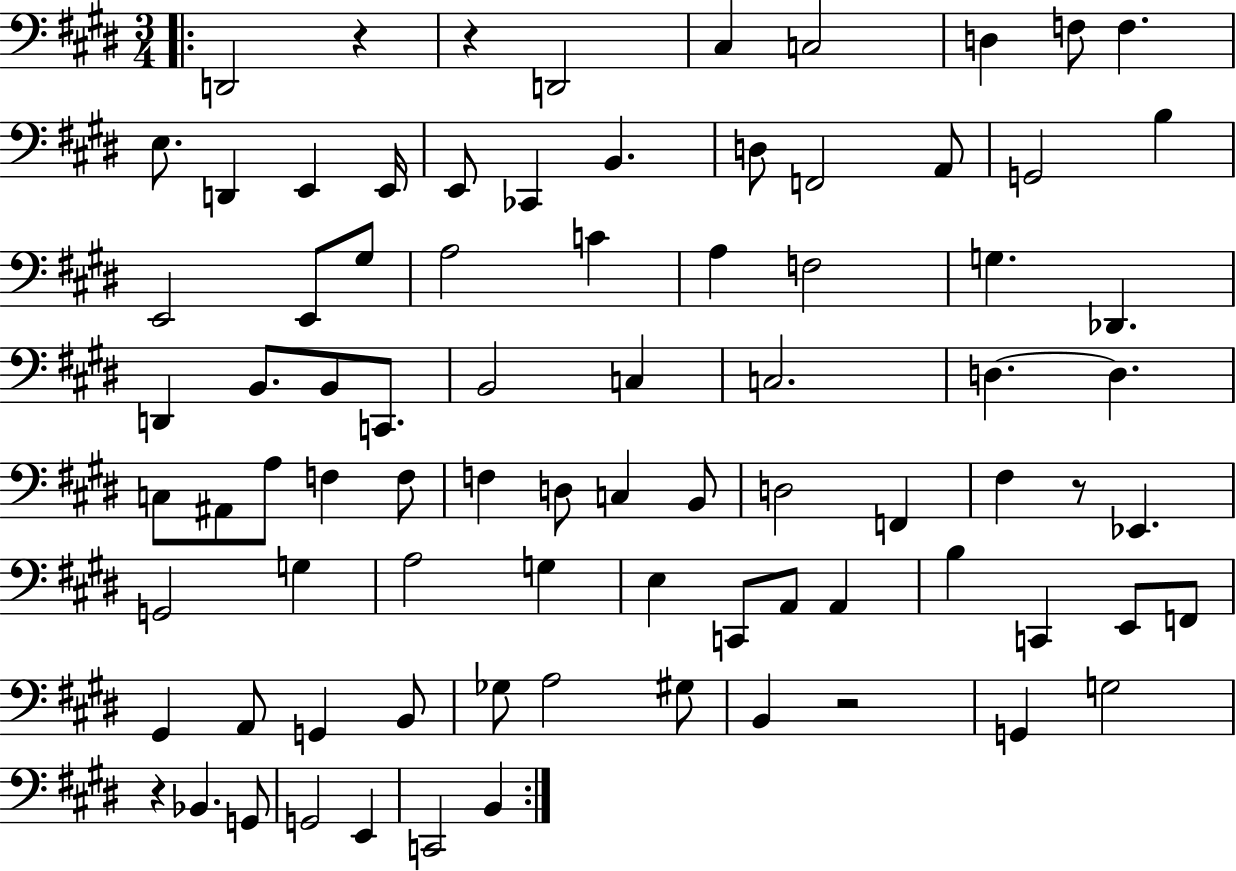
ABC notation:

X:1
T:
M:3/4
L:1/8
K:E clef=bass
|: =D,,4 z2 | z2 =D,,4 | C,2 =C,4 | =D,2 =F, =F,3 |
E,3/2 =D,,2 E,,2 E,,/2 | E,, _C,,2 B,,3 | =D, =F,,4 A,, | =G,,4 B,2 |
E,,4 E,, G, | A,4 =C2 | A,2 =F,4 | =G,3 _D,,3 |
=D,,2 B,,3/2 B,, =C,,3/2 | B,,4 =C,2 | =C,6 | =D,3- =D,3 |
=C, ^A,, =A, =F,2 =F, | =F,2 =D, =C,2 B,, | =D,4 =F,,2 | F,2 z _E,,3 |
=G,,4 =G,2 | A,4 =G,2 | E,2 =C,, A,, A,,2 | B,2 =C,,2 E,, =F,, |
G,,2 A,, =G,,2 B,, | _G, A,4 ^G, | B,,2 z4 | =G,,2 =G,4 |
z2 _B,,3 =G,, | =G,,4 E,,2 | =C,,4 B,,2 :|